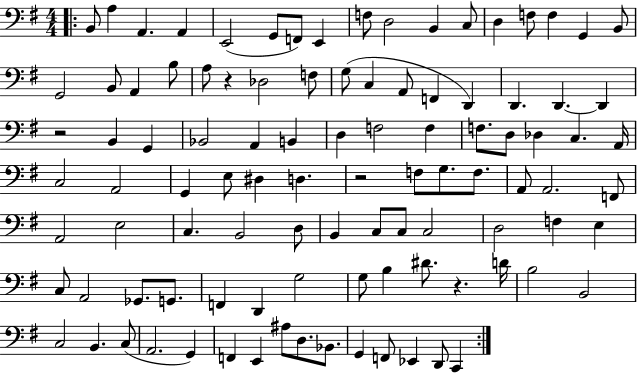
X:1
T:
M:4/4
L:1/8
K:G clef=bass
|: B,, A,2 A,,3 A,,2 | (E,,4 G,, =F,,) E,,2 | =F, D,4 B,,2 C, | D,2 =F, =F,2 G,,2 B,, |
G,,4 B,, A,,2 B, | A, z2 _D,4 =F, | (G, C,2 A,, =F,,2 D,,2) | D,,3 D,,3- D,,2 |
z4 B,,2 G,,2 | _B,,4 A,,2 =B,,2 | D,2 =F,4 =F,2 | =F,3/2 D, _D,2 C,3 A,,/2 |
C,4 A,,4 | G,,2 E, ^D,2 =D,3 | z4 =F, G,3/2 =F,3/2 | A,, A,,6 =F,, |
A,,4 E,4 | C,3 B,,4 D, | B,,2 C, C, C,4 | D,4 =F,2 E,2 |
C, A,,4 _G,,3/2 =G,,3/2 | =F,,2 D,,2 G,4 | G, B,2 ^D3/2 z3 =D/2 | B,4 B,,4 |
C,4 B,,3 (C, | A,,6 G,,2) | =F,,2 E,,2 ^A, D,3/2 _B,,3/2 | G,,2 =F,, _E,,2 D,, C,,2 :|